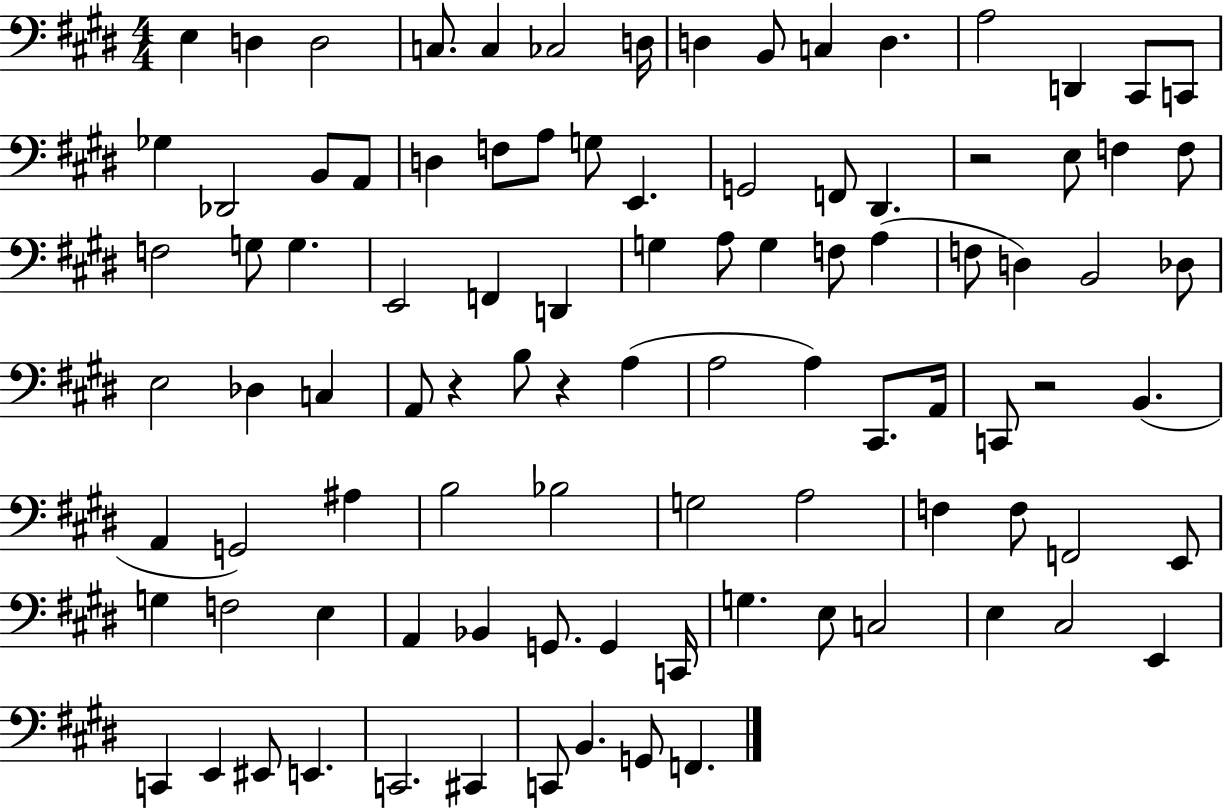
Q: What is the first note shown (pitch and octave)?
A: E3